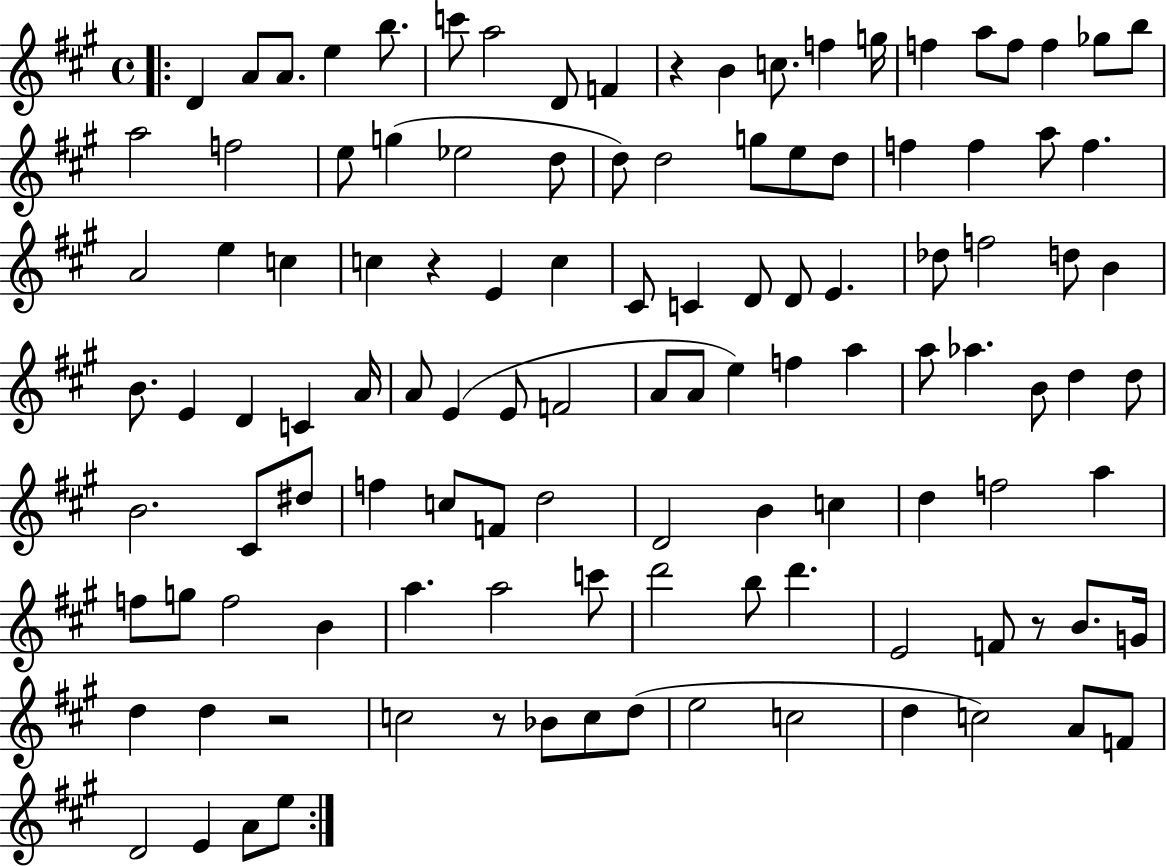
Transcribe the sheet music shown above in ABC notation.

X:1
T:
M:C
L:1/8
K:A
|: D2 A A3/2 e2 b3/2 | =c' a4 D =F2 | z2 B2 =c3/2 =f2 =g/2 | =f2 a =f =f2 _g b |
a4 =f4 | e (=g2 _e4 d | d) d4 =g e d | =f2 =f2 a =f3 |
A4 e2 =c2 | =c2 z2 E2 =c2 | C =C2 D D E3 | _d =f4 =d B2 |
B3/2 E2 D2 =C2 A/2 | A (E2 E =F4 | A A e2) =f2 a2 | a _a3 B d2 d |
B6 C ^d | =f2 =c =F d4 | D4 B2 =c2 | d2 =f4 a2 |
=f =g =f4 B2 | a3 a4 =c' | d'4 b d'3 | E4 =F z B3/2 =G/2 |
d2 d2 z4 | =c4 z _B =c (d | e4 =c4 | d2 =c4) A =F |
D4 E2 A e :|